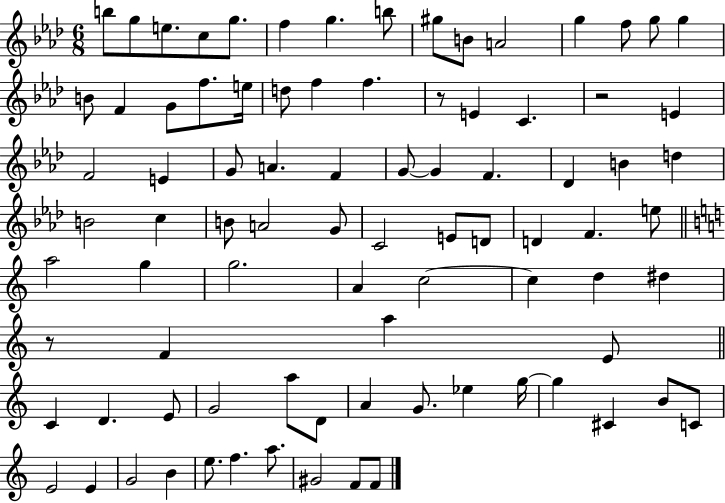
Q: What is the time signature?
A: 6/8